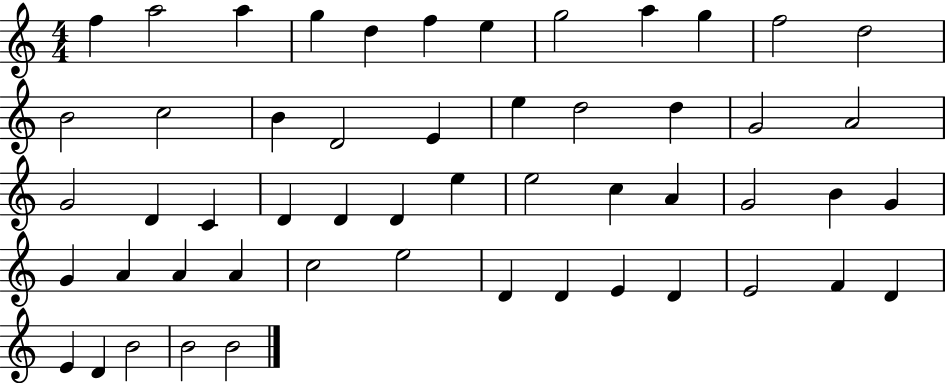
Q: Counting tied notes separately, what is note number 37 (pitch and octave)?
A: A4